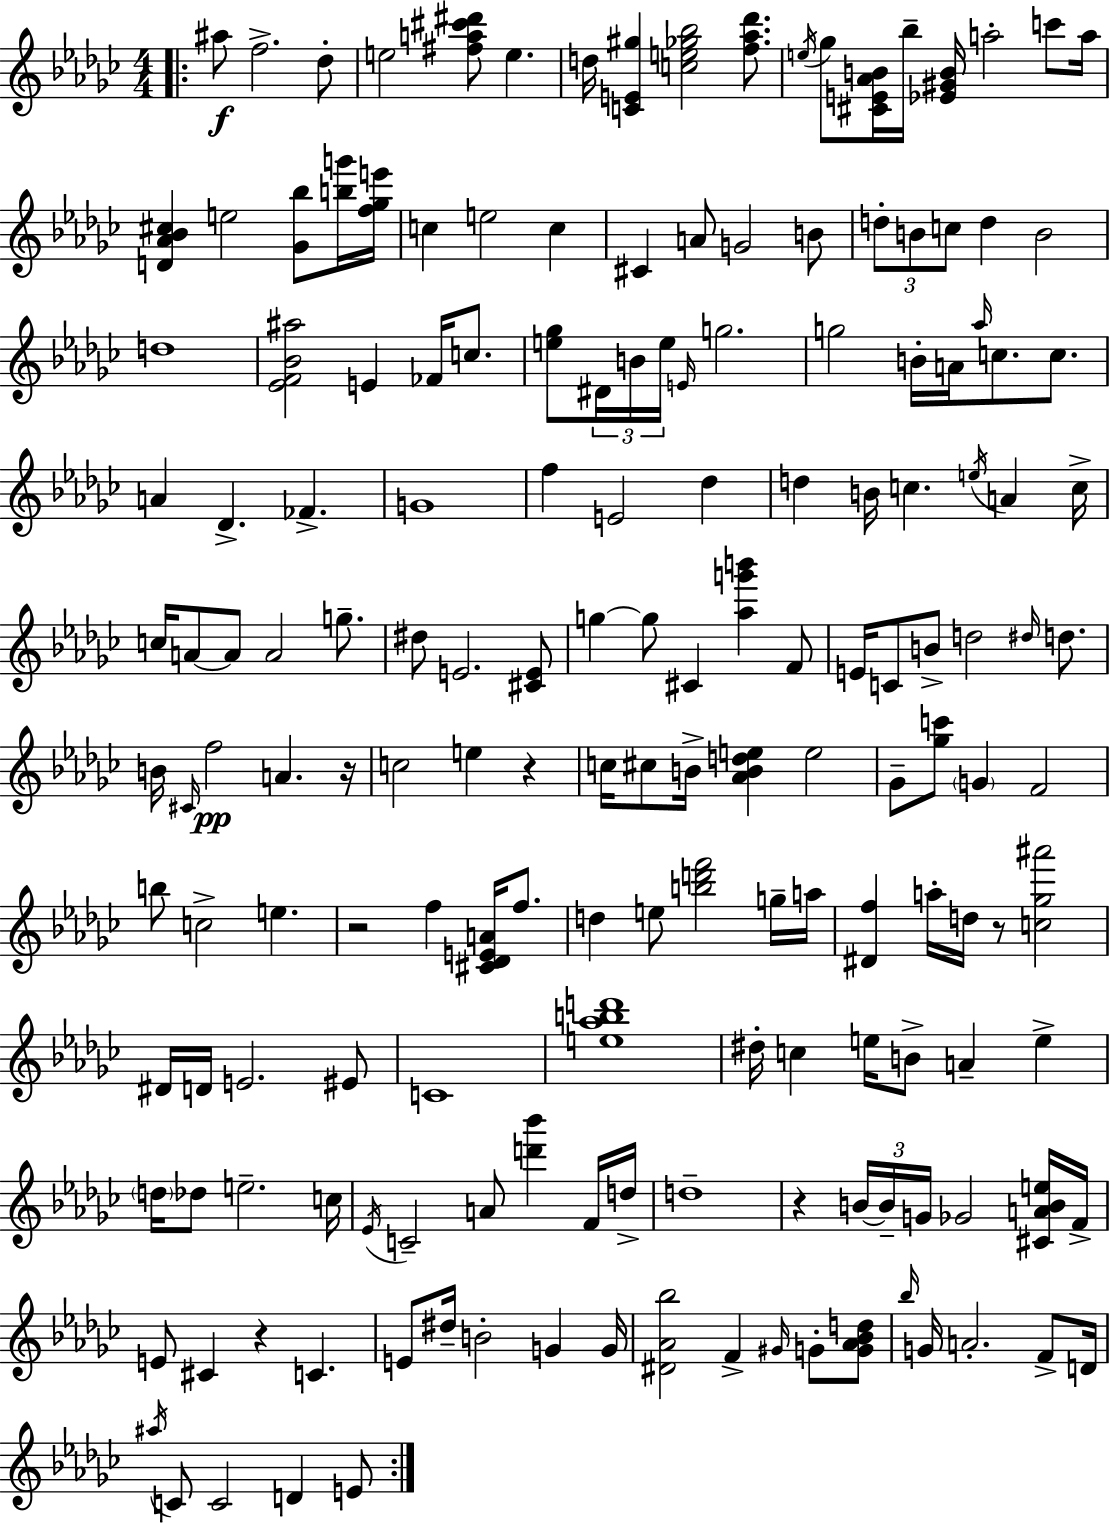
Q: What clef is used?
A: treble